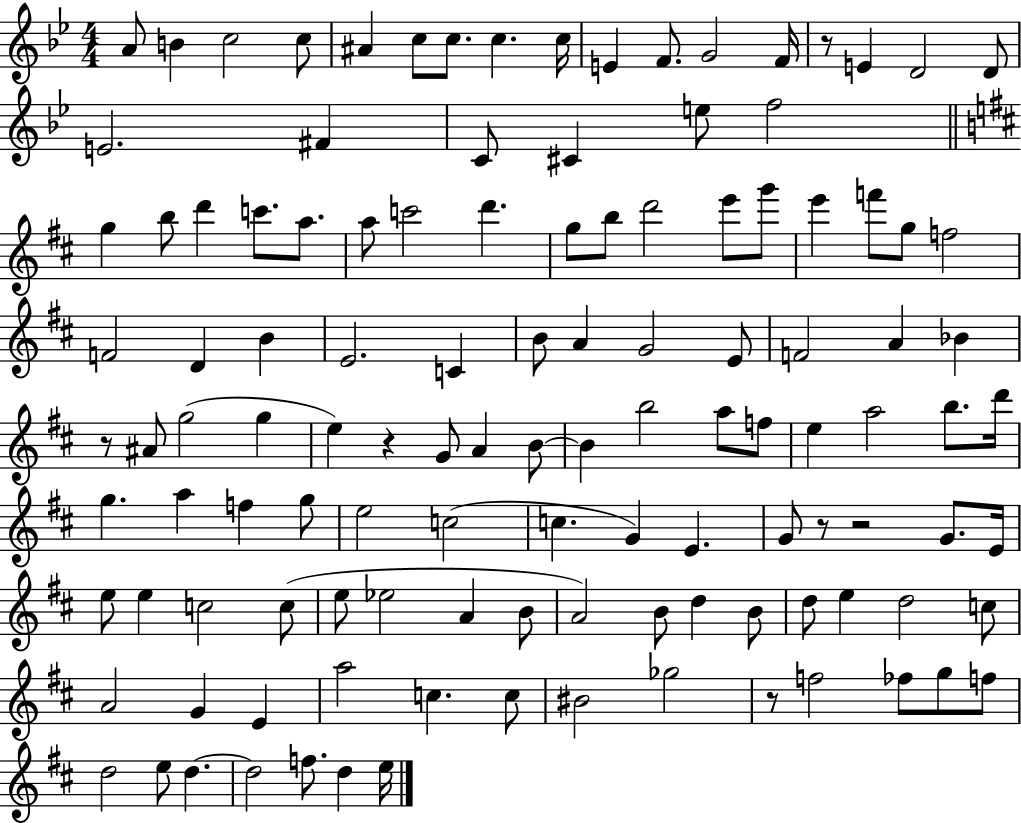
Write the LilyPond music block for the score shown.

{
  \clef treble
  \numericTimeSignature
  \time 4/4
  \key bes \major
  a'8 b'4 c''2 c''8 | ais'4 c''8 c''8. c''4. c''16 | e'4 f'8. g'2 f'16 | r8 e'4 d'2 d'8 | \break e'2. fis'4 | c'8 cis'4 e''8 f''2 | \bar "||" \break \key d \major g''4 b''8 d'''4 c'''8. a''8. | a''8 c'''2 d'''4. | g''8 b''8 d'''2 e'''8 g'''8 | e'''4 f'''8 g''8 f''2 | \break f'2 d'4 b'4 | e'2. c'4 | b'8 a'4 g'2 e'8 | f'2 a'4 bes'4 | \break r8 ais'8 g''2( g''4 | e''4) r4 g'8 a'4 b'8~ | b'4 b''2 a''8 f''8 | e''4 a''2 b''8. d'''16 | \break g''4. a''4 f''4 g''8 | e''2 c''2( | c''4. g'4) e'4. | g'8 r8 r2 g'8. e'16 | \break e''8 e''4 c''2 c''8( | e''8 ees''2 a'4 b'8 | a'2) b'8 d''4 b'8 | d''8 e''4 d''2 c''8 | \break a'2 g'4 e'4 | a''2 c''4. c''8 | bis'2 ges''2 | r8 f''2 fes''8 g''8 f''8 | \break d''2 e''8 d''4.~ | d''2 f''8. d''4 e''16 | \bar "|."
}